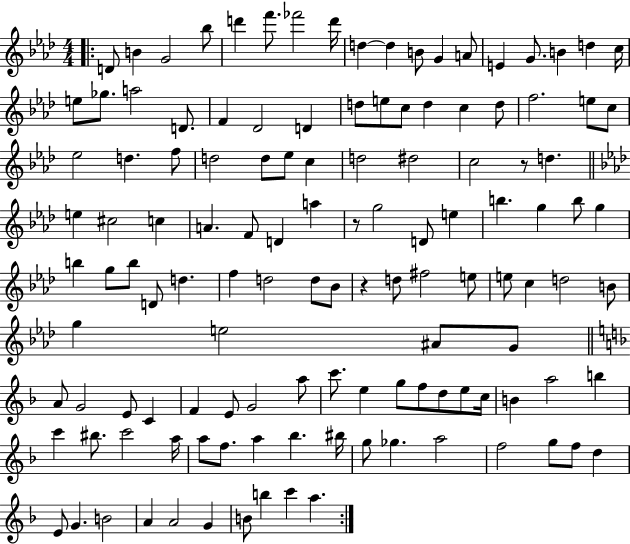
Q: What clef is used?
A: treble